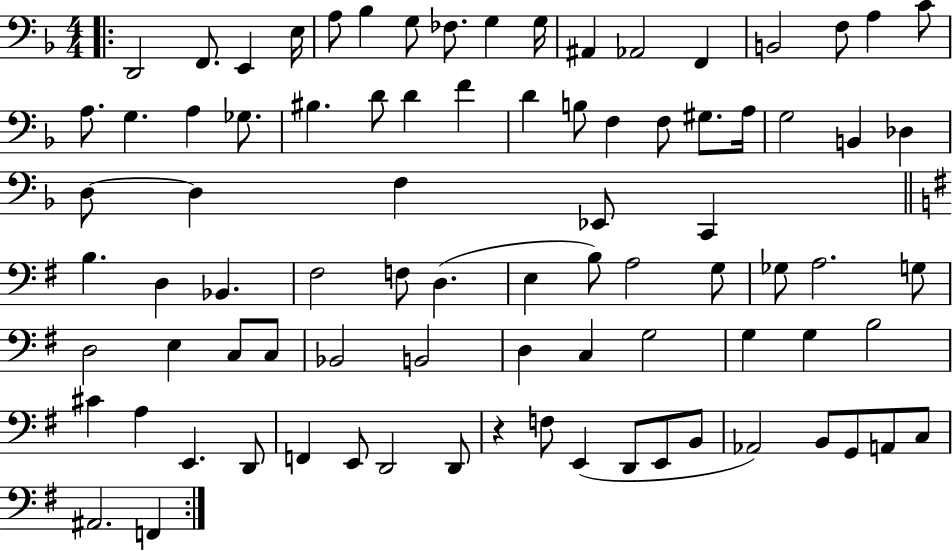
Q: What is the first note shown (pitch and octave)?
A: D2